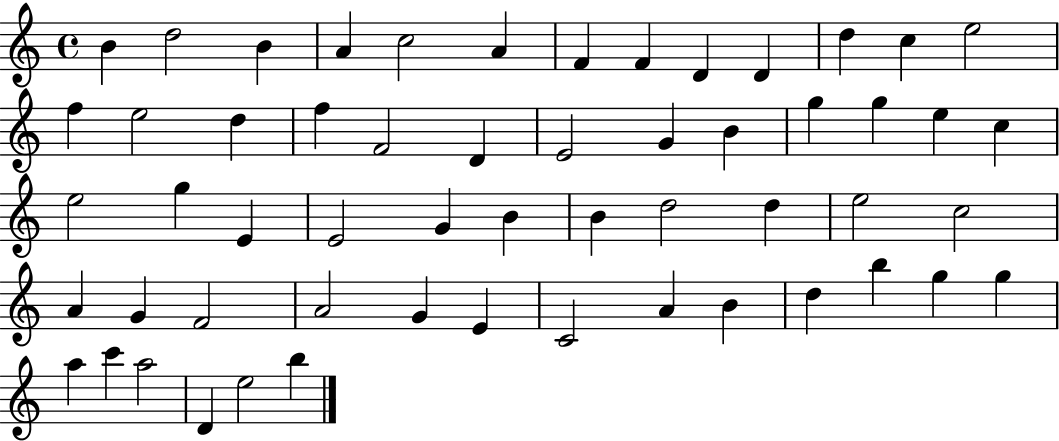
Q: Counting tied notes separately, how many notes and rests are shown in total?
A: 56